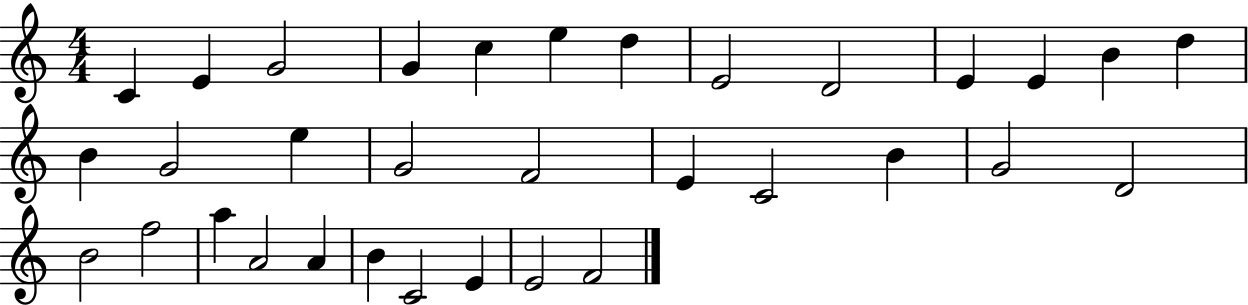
C4/q E4/q G4/h G4/q C5/q E5/q D5/q E4/h D4/h E4/q E4/q B4/q D5/q B4/q G4/h E5/q G4/h F4/h E4/q C4/h B4/q G4/h D4/h B4/h F5/h A5/q A4/h A4/q B4/q C4/h E4/q E4/h F4/h